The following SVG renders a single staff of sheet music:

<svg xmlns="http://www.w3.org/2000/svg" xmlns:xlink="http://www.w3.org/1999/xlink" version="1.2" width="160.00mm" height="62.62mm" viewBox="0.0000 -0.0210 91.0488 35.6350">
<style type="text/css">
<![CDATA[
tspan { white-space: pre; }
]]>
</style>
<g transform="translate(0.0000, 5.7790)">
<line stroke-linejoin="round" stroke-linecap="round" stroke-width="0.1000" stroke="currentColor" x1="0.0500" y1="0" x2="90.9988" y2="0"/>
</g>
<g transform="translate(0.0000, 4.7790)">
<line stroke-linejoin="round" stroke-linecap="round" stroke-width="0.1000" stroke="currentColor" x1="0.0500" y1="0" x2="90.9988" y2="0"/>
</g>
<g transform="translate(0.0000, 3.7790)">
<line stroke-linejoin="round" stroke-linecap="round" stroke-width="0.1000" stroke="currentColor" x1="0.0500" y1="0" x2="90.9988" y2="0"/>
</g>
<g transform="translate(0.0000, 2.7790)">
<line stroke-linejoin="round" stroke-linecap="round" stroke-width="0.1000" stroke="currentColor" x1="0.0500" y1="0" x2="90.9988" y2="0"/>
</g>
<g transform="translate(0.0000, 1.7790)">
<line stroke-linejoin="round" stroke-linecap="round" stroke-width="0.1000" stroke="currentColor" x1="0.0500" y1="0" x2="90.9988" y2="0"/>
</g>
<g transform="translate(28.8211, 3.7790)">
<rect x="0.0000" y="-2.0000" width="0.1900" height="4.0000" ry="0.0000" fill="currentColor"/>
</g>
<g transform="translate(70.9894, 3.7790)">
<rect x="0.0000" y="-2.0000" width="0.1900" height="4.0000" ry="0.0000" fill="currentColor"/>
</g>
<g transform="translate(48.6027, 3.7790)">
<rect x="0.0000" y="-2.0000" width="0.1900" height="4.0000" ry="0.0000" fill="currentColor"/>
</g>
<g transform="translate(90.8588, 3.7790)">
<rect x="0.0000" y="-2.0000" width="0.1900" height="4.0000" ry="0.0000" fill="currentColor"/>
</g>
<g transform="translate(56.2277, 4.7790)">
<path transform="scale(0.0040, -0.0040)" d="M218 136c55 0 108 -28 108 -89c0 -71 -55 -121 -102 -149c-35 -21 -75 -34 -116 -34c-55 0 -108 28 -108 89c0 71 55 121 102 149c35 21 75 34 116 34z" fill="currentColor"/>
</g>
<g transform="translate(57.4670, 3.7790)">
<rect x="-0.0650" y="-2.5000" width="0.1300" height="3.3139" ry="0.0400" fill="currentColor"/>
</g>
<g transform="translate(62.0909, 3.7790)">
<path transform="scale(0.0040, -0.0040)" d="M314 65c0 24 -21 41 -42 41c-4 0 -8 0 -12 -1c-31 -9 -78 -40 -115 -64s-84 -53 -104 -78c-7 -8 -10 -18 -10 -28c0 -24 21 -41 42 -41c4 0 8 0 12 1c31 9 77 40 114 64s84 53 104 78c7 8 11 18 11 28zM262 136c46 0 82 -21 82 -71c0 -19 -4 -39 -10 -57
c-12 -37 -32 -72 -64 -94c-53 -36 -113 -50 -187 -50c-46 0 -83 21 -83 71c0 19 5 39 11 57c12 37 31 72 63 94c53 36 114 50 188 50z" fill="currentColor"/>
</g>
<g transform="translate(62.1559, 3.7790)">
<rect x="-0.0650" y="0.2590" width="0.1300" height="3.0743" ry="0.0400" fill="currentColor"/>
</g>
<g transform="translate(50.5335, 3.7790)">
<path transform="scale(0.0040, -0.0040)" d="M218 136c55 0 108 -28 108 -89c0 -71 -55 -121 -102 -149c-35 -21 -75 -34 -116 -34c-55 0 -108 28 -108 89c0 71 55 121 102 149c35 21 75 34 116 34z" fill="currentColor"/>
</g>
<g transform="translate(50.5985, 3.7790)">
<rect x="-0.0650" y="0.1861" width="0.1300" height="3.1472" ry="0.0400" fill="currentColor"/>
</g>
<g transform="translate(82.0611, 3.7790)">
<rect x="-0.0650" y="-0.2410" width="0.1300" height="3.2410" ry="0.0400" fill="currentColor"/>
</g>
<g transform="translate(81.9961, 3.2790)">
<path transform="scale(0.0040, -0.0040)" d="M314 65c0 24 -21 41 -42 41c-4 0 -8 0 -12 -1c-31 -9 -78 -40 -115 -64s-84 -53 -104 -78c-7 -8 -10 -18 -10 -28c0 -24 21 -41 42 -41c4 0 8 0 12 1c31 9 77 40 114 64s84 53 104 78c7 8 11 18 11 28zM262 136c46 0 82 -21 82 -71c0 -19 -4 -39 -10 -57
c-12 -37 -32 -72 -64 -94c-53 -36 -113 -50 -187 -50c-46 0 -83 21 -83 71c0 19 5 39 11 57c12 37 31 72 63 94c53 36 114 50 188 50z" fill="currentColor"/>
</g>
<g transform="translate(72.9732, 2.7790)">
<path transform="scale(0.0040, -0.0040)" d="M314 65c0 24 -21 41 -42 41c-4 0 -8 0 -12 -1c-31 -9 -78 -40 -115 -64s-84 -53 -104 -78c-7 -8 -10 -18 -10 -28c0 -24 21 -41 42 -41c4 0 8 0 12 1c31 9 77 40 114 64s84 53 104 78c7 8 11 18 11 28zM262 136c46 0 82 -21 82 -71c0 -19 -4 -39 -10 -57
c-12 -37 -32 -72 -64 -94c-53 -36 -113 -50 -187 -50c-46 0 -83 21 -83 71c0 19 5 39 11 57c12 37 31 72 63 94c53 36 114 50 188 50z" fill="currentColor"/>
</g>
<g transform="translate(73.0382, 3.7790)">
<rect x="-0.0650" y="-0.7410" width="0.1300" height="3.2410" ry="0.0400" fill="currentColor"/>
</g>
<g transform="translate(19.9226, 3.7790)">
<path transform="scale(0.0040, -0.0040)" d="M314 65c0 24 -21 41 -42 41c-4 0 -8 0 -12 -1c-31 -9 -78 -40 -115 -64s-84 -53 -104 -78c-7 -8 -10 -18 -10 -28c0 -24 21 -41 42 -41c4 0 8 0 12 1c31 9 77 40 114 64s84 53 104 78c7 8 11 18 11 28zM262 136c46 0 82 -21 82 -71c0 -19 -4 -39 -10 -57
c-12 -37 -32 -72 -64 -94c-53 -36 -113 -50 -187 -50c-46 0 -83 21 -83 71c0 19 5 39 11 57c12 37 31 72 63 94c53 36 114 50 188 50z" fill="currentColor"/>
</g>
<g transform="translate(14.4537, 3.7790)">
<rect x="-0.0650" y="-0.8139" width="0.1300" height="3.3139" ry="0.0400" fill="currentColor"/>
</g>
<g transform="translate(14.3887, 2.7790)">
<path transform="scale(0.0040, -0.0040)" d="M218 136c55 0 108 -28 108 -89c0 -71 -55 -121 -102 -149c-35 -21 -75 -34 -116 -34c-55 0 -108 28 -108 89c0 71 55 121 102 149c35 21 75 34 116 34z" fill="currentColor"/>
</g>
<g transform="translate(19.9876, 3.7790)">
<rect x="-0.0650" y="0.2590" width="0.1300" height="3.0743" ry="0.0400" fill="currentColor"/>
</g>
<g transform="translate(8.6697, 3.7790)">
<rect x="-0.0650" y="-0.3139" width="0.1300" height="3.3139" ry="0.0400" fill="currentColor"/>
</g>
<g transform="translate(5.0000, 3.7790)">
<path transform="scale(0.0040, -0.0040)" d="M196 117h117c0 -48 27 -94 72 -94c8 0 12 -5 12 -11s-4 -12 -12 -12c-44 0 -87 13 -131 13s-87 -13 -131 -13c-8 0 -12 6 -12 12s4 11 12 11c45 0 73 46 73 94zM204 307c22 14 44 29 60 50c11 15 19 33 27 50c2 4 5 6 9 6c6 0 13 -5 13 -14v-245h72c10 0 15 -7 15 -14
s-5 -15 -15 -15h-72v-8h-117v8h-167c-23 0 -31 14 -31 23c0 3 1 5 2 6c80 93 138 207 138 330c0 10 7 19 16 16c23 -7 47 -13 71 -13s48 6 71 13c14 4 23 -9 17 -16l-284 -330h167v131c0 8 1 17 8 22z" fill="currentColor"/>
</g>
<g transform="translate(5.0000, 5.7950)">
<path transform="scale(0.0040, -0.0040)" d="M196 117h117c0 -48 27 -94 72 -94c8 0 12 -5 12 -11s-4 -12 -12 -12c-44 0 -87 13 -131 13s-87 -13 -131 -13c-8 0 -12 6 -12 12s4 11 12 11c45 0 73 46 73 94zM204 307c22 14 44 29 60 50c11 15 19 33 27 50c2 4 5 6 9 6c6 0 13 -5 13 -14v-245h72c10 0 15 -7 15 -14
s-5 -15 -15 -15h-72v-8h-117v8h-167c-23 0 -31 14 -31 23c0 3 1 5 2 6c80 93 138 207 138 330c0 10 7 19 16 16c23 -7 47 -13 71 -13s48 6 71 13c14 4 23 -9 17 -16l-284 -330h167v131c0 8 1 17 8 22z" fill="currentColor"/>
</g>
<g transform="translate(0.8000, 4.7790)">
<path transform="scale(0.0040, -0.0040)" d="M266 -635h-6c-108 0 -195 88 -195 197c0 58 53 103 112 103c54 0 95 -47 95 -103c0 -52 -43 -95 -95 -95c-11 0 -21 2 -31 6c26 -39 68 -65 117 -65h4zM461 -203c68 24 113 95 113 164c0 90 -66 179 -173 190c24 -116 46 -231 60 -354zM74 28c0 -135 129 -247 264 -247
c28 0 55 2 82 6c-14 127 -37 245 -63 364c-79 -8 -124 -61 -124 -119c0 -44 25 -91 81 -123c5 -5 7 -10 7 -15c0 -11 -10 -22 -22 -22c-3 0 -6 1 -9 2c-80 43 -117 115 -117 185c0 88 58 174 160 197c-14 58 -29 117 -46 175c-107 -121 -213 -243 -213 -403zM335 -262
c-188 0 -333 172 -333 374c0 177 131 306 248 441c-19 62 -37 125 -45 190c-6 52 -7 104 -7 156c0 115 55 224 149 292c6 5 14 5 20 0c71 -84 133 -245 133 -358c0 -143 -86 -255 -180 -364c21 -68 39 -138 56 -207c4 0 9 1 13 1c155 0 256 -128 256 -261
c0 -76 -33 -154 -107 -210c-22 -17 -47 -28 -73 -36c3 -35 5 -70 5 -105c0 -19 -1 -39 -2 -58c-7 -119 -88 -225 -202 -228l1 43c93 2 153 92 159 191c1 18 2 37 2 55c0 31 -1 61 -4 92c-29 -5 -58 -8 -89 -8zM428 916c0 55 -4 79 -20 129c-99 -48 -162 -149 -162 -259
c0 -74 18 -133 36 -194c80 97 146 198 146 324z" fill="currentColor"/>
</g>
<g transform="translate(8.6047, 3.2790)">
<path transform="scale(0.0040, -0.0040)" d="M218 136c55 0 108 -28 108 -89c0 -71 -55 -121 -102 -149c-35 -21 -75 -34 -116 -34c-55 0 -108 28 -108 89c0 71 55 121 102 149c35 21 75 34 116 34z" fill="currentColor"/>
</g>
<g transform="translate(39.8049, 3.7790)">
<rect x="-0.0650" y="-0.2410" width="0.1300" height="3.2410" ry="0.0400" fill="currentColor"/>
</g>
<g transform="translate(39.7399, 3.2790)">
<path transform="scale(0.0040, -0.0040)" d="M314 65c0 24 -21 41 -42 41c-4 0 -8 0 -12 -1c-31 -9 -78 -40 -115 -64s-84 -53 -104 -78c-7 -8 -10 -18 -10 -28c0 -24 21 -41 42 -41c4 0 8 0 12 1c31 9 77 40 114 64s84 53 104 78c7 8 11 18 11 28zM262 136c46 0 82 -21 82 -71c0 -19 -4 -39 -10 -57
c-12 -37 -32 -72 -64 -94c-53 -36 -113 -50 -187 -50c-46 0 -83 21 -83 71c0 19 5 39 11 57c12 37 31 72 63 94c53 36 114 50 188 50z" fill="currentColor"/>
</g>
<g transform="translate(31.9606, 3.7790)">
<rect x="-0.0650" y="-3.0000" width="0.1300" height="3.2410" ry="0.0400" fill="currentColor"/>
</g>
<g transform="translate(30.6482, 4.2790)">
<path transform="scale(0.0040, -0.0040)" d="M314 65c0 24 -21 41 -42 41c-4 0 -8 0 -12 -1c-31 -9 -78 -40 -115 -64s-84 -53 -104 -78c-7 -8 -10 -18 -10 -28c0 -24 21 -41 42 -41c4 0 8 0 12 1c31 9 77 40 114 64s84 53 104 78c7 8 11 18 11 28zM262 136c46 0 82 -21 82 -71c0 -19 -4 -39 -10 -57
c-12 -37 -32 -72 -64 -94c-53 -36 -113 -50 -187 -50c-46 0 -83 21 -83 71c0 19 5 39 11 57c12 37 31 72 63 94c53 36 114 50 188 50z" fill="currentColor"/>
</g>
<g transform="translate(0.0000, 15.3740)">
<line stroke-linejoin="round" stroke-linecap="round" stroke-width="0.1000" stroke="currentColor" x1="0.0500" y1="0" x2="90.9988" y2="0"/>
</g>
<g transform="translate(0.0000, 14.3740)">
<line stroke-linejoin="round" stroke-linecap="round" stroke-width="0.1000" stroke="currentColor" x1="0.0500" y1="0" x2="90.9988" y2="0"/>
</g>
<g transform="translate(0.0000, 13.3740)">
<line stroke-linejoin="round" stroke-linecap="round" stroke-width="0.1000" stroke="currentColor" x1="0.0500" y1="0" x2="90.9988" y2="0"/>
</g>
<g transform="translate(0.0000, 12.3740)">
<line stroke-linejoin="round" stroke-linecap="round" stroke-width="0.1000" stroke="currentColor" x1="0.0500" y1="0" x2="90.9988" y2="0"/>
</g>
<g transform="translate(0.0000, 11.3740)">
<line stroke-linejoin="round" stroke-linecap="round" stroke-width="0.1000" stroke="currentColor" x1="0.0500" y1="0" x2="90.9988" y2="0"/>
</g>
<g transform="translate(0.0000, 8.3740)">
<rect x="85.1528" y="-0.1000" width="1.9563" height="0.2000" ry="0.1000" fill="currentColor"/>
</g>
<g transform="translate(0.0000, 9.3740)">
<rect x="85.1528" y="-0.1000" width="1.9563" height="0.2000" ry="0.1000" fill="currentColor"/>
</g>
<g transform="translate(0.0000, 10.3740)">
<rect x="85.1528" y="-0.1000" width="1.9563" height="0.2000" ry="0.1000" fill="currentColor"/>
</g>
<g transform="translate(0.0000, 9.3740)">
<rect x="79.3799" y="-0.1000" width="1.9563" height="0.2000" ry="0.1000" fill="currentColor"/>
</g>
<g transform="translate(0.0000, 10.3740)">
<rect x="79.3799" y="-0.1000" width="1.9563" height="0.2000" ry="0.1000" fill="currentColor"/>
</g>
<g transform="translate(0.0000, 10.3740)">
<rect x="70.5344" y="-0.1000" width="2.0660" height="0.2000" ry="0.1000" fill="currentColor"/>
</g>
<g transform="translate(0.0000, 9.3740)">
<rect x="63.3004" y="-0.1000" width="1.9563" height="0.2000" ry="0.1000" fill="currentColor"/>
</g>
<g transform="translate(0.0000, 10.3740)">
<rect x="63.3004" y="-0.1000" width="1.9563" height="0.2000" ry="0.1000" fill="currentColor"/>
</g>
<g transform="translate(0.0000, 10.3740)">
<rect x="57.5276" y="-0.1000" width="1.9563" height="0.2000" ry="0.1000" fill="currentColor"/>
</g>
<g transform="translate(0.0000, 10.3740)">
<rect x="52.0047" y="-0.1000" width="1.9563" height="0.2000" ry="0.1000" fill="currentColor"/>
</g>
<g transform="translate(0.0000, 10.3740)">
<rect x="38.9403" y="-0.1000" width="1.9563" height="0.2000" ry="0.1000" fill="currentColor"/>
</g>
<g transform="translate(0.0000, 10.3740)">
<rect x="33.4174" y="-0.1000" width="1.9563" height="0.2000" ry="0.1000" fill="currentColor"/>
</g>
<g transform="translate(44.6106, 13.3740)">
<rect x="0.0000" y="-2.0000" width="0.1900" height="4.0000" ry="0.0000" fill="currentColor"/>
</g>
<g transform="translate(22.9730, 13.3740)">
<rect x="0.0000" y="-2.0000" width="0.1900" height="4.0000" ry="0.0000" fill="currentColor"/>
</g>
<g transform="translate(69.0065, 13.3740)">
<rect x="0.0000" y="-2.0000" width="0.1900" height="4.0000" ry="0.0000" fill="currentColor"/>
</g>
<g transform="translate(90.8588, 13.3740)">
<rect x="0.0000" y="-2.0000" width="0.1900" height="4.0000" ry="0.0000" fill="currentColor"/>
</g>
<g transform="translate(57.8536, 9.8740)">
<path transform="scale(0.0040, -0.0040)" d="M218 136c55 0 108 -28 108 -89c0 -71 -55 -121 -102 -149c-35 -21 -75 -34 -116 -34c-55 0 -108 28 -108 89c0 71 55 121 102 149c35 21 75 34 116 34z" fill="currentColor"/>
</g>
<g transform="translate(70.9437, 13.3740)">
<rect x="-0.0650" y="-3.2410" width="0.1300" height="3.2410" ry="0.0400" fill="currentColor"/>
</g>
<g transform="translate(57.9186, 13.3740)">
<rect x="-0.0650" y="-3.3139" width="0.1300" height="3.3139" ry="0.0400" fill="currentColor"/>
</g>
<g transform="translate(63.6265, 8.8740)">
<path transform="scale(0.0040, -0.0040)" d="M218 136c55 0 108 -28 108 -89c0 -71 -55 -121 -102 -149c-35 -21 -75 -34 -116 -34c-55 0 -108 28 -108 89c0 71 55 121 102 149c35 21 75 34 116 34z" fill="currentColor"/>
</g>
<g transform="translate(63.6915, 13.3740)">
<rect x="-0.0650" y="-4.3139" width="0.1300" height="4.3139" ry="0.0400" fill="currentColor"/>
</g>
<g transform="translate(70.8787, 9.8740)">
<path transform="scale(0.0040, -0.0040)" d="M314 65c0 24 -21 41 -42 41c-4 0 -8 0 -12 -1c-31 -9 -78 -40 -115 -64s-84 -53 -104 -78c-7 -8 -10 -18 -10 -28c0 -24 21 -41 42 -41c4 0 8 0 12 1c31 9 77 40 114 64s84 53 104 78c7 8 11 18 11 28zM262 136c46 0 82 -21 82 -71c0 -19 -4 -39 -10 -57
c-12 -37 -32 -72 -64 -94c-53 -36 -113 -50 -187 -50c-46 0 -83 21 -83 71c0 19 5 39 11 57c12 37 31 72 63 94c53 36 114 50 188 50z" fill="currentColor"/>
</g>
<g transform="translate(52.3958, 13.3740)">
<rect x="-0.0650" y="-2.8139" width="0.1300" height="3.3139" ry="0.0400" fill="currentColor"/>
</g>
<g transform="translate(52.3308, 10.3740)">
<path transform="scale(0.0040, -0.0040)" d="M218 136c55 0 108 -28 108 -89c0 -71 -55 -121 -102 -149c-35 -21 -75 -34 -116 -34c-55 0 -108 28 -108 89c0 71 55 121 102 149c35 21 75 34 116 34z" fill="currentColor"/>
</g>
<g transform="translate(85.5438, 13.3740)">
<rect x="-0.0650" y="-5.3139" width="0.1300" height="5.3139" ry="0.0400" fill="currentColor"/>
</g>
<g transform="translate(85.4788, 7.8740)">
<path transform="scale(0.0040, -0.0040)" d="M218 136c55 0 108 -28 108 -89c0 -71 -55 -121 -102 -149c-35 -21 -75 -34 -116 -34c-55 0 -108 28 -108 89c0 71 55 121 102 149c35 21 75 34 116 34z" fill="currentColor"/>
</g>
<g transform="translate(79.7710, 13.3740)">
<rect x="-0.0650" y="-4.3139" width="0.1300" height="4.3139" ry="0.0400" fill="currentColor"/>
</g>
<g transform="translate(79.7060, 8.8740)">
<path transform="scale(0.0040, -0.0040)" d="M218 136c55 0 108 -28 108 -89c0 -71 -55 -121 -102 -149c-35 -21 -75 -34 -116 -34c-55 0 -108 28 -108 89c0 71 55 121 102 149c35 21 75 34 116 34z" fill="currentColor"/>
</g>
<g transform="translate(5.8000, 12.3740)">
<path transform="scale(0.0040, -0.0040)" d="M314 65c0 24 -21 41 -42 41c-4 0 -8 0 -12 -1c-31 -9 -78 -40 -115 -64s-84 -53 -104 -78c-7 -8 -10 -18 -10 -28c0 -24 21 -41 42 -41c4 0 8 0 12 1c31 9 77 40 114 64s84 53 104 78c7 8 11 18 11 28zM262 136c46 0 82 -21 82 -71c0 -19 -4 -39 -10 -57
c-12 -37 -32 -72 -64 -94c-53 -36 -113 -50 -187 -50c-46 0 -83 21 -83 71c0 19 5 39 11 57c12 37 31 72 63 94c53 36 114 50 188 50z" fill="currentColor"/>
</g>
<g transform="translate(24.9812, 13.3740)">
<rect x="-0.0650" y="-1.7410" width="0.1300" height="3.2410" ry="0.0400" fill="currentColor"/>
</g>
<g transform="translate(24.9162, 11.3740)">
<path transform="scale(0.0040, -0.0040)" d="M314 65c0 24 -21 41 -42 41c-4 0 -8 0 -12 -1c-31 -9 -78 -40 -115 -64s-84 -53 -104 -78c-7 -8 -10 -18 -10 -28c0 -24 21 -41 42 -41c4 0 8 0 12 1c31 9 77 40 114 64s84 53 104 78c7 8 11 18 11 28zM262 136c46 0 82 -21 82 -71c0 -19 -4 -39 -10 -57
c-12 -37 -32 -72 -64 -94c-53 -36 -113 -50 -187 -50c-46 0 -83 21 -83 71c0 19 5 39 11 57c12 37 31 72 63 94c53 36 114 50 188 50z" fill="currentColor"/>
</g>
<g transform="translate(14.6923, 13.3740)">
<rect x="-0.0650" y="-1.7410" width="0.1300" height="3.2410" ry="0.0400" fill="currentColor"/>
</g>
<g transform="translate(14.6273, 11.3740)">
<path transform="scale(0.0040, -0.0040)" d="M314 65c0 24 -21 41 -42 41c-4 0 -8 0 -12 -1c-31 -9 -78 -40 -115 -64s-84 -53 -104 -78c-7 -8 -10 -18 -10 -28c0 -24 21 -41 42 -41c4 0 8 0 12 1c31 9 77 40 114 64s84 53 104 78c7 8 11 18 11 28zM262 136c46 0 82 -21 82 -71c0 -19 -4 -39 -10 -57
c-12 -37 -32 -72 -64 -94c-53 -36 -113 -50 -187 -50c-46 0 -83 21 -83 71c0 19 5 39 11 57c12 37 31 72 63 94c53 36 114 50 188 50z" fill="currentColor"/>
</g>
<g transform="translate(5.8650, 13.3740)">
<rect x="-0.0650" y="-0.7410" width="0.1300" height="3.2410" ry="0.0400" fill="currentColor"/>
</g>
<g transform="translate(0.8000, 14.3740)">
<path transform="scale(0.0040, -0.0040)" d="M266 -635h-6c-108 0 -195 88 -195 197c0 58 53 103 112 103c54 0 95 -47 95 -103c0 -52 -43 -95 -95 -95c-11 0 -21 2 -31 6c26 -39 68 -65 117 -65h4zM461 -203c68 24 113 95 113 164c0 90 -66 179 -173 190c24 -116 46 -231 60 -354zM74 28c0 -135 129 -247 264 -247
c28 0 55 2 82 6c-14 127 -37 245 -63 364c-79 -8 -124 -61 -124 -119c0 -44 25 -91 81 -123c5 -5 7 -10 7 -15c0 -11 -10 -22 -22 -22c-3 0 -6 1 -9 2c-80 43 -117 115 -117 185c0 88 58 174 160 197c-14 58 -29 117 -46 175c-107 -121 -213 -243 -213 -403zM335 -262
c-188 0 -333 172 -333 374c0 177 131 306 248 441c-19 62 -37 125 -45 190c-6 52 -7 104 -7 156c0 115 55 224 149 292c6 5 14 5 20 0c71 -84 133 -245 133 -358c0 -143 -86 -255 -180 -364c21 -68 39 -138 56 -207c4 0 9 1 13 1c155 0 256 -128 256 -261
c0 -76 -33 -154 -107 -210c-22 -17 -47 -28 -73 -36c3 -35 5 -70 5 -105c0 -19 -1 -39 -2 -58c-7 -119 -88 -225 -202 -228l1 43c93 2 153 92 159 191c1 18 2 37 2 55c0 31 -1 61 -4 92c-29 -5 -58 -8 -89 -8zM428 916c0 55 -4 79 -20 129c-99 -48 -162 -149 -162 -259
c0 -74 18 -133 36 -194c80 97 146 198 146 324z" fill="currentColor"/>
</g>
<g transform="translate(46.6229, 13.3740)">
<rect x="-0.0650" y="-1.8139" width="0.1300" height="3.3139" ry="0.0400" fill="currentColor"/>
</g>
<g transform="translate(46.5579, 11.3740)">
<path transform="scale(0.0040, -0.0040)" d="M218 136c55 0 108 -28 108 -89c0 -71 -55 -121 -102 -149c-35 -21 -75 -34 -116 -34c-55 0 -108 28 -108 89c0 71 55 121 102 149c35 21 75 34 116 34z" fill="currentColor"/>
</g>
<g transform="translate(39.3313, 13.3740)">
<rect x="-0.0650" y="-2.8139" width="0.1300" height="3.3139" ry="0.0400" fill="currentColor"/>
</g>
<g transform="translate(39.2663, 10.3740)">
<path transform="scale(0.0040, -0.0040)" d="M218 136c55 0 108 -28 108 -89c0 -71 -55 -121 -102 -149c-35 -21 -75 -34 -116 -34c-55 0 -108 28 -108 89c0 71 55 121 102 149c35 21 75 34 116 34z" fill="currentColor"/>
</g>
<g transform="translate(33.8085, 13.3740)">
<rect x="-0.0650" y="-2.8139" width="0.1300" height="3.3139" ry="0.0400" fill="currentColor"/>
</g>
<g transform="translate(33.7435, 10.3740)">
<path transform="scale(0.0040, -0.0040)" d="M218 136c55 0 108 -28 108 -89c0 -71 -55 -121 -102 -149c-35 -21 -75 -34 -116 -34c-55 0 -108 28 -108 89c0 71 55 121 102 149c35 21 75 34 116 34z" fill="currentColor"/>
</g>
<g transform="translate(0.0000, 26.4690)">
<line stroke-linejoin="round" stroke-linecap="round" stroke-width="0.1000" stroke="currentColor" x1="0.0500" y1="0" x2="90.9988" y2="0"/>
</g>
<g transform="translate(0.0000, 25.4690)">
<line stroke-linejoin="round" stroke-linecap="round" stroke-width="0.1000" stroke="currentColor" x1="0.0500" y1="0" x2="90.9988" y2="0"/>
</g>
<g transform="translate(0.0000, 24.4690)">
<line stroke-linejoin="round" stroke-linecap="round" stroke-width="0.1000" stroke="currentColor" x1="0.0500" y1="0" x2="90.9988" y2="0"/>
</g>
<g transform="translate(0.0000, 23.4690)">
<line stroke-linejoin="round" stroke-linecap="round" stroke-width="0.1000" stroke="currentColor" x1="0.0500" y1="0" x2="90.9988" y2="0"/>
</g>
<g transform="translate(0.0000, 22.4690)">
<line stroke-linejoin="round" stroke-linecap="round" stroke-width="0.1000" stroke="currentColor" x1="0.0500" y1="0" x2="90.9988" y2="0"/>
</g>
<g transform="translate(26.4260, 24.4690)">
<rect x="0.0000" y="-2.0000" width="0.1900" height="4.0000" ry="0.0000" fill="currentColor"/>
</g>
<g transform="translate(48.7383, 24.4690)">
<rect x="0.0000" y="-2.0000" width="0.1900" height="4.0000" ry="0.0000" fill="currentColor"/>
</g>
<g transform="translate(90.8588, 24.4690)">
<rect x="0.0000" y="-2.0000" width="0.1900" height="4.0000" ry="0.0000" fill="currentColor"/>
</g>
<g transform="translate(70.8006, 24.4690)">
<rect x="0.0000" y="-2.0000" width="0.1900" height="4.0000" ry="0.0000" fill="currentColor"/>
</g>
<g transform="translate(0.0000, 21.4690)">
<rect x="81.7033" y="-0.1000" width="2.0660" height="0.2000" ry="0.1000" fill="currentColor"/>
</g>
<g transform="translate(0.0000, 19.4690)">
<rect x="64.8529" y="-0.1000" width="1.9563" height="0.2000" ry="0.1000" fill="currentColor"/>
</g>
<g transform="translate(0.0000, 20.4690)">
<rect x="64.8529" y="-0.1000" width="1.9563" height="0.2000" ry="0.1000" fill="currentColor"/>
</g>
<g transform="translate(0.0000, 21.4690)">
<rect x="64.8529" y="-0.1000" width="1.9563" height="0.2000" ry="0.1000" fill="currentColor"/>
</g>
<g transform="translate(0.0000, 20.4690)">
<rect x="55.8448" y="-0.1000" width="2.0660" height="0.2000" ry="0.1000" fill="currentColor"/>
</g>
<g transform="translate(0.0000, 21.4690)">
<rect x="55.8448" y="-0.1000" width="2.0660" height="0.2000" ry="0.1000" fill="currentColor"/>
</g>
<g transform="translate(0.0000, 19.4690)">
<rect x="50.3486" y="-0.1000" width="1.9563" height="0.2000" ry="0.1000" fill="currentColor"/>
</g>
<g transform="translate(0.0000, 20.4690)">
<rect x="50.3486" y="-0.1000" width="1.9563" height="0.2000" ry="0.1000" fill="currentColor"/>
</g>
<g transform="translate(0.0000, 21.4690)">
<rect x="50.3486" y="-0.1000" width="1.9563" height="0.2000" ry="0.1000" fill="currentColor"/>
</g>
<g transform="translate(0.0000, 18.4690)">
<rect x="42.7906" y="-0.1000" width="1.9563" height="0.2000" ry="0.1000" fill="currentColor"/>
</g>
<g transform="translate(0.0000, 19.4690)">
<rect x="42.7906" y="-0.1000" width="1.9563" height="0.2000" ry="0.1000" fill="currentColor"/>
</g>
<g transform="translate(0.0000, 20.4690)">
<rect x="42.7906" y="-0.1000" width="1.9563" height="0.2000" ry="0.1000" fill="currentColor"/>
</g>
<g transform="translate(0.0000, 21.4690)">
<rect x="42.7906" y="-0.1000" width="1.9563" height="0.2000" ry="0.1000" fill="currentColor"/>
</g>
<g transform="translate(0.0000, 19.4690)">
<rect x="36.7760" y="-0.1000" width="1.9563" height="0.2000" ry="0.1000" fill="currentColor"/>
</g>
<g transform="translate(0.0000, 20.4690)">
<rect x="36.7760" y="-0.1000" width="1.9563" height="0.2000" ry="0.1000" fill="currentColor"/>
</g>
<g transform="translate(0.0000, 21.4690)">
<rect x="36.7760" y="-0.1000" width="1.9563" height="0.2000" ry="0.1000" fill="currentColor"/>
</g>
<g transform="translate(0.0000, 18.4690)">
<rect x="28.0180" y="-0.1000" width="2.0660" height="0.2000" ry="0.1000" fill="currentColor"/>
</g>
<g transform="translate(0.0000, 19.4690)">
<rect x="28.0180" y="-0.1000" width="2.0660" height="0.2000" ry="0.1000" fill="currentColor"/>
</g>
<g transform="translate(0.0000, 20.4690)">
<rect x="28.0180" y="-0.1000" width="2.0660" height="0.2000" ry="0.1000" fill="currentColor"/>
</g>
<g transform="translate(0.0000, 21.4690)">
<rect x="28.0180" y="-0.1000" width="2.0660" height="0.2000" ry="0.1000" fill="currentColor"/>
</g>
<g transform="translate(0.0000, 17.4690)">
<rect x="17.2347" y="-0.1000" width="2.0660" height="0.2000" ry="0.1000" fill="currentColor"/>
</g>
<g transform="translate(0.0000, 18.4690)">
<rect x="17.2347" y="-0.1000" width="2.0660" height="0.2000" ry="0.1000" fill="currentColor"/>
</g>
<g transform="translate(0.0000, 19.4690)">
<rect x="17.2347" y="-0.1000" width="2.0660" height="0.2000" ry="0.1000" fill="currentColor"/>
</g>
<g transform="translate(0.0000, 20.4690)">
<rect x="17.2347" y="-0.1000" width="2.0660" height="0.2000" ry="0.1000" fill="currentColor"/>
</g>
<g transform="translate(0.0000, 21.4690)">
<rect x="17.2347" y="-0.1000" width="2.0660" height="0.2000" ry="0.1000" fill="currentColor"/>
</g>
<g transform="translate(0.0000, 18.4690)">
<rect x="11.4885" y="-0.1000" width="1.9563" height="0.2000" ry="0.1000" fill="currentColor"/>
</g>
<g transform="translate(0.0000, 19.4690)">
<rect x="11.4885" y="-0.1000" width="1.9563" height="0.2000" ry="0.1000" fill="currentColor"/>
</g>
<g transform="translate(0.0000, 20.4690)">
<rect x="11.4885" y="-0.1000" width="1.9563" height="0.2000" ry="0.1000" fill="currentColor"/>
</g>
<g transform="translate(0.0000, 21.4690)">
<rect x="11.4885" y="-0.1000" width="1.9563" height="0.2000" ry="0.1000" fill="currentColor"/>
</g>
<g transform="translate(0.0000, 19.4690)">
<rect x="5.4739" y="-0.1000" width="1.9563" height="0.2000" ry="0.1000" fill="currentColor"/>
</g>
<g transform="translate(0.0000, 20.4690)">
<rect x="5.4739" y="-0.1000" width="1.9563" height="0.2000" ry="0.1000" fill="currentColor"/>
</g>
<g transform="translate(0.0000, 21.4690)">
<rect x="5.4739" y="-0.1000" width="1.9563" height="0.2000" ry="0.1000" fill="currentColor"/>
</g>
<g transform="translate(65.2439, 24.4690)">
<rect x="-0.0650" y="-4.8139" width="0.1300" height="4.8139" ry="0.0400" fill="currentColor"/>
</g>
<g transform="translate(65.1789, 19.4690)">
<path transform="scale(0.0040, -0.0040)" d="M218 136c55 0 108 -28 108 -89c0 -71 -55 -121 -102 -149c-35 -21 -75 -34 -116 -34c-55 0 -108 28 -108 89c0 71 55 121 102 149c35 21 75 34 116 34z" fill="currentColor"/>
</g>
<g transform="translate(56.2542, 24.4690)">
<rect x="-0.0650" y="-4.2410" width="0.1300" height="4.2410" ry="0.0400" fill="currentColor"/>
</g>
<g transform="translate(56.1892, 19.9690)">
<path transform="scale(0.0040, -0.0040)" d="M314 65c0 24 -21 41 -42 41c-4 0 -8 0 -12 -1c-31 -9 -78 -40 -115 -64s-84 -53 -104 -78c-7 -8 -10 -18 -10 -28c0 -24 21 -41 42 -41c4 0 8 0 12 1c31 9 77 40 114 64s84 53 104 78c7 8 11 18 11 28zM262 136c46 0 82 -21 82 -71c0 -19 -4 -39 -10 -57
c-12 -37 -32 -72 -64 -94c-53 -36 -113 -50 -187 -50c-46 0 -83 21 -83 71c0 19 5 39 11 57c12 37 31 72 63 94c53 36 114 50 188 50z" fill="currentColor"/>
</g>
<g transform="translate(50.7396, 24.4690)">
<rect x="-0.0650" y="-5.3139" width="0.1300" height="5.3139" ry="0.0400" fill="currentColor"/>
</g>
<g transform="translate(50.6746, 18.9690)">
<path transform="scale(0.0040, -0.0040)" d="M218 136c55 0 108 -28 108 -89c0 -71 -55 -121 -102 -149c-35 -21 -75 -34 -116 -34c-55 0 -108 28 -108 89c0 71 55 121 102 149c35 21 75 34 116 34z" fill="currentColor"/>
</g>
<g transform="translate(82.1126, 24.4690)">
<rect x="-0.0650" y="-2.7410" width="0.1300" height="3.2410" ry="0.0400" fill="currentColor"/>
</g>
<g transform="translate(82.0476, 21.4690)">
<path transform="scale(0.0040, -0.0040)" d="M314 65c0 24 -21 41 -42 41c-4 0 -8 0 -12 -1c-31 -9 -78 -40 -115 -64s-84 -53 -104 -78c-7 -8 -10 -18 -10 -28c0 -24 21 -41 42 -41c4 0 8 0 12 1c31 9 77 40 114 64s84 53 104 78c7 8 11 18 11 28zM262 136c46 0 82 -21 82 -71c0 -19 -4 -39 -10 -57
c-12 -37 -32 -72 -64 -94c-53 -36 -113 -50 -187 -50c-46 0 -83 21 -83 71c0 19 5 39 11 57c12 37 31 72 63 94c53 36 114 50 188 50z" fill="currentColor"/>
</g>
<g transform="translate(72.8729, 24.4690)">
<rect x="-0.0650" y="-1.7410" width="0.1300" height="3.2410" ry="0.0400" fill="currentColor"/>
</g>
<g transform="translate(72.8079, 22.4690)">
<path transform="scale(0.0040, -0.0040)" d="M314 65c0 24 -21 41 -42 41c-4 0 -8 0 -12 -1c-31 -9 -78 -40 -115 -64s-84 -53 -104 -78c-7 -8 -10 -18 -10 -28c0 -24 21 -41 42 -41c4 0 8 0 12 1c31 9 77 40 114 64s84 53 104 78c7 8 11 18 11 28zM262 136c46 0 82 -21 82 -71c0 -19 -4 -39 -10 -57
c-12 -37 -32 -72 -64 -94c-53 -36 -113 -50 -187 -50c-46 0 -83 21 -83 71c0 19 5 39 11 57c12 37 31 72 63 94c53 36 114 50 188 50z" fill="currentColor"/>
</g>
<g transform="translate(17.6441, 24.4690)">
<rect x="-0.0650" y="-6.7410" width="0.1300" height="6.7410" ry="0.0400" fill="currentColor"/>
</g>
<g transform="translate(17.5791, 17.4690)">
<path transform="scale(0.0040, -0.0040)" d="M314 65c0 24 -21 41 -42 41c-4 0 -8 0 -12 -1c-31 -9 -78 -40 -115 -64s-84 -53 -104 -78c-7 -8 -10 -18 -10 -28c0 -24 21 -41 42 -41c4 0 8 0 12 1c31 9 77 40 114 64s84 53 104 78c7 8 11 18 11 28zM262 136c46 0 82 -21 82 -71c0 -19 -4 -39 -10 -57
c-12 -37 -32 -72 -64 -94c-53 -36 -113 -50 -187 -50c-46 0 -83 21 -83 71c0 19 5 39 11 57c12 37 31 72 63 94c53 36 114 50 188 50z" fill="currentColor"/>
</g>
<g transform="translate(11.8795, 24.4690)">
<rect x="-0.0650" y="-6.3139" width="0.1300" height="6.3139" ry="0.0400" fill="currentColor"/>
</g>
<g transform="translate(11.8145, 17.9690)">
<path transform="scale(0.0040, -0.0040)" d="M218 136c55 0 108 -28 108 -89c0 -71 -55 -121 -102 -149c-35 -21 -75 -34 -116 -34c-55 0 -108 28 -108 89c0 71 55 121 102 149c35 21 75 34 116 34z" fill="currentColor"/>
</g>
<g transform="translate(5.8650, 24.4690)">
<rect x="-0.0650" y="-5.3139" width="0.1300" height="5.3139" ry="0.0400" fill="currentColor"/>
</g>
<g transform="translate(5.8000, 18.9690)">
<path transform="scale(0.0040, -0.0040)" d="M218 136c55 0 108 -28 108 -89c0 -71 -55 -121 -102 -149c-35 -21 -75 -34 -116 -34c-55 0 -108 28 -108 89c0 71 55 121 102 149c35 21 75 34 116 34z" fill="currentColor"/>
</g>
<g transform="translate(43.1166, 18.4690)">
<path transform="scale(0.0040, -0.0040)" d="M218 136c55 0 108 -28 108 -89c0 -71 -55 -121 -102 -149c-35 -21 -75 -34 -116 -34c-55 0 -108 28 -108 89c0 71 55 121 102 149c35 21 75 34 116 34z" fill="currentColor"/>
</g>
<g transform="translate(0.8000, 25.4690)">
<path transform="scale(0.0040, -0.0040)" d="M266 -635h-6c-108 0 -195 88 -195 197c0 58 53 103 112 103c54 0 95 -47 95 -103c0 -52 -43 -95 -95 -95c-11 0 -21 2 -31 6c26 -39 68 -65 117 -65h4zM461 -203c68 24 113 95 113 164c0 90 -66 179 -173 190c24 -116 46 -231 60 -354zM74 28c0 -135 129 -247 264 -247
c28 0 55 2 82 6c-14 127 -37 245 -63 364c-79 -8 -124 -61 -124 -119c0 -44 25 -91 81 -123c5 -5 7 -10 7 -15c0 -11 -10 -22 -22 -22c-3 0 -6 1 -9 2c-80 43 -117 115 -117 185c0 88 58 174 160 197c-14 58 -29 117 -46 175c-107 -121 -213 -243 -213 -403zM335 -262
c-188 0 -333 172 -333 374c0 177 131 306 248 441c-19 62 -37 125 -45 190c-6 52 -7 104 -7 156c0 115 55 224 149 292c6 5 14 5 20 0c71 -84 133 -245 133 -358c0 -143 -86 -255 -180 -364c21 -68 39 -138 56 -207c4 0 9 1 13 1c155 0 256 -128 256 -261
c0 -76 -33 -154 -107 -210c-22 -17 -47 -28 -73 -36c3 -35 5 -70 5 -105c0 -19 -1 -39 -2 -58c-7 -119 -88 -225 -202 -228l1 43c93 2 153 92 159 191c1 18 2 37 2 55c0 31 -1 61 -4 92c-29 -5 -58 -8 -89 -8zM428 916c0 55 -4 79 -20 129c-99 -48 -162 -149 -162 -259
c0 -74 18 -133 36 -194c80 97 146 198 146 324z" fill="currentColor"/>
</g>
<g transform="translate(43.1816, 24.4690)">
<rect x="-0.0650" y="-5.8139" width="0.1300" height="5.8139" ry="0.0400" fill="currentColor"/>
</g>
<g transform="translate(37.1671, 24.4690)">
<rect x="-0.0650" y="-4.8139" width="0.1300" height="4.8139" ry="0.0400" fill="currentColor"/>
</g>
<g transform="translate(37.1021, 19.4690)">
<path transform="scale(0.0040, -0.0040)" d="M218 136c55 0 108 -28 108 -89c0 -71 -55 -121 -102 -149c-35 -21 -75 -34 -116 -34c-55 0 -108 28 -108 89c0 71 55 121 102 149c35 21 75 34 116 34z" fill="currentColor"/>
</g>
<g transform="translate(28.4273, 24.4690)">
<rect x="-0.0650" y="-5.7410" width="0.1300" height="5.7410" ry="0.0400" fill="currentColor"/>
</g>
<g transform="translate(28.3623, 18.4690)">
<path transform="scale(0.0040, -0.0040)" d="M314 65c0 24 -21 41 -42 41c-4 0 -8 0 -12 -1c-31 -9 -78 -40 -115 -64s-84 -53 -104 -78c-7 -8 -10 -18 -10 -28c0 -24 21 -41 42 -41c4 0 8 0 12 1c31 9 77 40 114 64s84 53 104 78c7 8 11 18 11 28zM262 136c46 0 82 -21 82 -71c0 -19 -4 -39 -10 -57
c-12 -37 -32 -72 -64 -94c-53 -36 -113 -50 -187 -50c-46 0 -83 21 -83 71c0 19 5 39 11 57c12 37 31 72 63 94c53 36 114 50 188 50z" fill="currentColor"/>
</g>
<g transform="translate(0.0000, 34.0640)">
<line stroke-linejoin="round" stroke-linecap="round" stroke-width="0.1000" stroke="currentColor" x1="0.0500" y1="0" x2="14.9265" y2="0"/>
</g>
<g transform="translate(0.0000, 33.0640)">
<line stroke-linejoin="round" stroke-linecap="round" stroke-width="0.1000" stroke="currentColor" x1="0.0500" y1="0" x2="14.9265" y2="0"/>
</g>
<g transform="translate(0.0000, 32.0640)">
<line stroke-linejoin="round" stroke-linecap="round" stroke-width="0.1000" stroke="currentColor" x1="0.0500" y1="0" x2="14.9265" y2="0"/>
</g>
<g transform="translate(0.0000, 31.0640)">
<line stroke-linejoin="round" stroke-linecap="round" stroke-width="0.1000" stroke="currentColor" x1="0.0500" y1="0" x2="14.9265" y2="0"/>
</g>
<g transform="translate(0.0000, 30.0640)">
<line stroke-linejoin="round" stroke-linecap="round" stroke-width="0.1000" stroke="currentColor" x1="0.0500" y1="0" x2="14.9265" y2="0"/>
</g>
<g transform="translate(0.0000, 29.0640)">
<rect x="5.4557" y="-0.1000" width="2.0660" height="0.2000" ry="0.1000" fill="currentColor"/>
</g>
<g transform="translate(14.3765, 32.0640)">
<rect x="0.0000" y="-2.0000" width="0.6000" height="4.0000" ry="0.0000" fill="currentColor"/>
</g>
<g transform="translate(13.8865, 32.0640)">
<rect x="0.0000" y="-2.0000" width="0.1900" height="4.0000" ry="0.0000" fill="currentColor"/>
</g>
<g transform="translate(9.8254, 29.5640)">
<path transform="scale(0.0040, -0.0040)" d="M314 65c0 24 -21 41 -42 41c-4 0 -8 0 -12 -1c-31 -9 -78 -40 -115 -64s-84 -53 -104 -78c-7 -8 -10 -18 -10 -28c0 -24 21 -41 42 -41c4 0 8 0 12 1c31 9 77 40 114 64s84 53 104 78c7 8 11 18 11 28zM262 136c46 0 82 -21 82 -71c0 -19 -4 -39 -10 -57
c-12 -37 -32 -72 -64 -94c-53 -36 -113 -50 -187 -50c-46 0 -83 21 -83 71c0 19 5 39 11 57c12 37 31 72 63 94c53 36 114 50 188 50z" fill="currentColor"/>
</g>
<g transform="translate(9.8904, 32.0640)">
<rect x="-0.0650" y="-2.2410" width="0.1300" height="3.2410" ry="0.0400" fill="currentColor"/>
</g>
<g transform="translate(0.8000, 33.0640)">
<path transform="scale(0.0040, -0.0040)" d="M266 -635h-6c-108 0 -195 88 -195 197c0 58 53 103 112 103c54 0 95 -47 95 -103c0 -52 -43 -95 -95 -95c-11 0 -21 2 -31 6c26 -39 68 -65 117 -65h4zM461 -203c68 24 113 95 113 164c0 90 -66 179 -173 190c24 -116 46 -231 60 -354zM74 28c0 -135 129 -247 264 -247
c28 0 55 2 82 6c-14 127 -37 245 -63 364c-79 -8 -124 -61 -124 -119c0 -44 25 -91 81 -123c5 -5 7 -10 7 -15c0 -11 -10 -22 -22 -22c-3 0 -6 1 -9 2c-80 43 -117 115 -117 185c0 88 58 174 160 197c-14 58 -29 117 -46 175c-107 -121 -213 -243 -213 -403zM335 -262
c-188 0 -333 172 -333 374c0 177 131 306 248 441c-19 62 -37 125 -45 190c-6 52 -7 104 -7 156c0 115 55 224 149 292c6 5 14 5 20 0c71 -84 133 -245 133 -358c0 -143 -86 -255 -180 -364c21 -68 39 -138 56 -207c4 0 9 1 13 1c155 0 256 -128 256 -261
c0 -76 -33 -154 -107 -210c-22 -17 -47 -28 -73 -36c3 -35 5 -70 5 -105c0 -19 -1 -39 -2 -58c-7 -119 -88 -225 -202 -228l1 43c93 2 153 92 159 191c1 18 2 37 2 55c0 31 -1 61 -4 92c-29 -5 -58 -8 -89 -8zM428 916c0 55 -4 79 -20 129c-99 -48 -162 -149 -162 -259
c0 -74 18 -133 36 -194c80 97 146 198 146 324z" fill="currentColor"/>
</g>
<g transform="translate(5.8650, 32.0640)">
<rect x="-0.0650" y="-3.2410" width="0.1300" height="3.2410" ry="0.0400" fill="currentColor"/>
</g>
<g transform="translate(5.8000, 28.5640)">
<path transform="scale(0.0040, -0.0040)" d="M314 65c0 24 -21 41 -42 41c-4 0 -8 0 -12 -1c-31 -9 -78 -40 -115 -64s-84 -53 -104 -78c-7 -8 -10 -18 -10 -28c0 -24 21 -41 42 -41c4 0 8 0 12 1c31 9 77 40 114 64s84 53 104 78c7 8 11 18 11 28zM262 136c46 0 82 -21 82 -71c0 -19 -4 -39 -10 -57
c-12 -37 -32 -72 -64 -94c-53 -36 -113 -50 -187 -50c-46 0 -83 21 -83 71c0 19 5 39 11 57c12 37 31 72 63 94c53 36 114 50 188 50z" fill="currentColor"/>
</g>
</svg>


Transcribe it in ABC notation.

X:1
T:
M:4/4
L:1/8
K:C
c2 d2 B4 | A4 c4 | B2 G2 B4 | d4 c4 |
d4 f4 | f4 a2 a2 | f2 a2 b2 d'2 | b4 d'2 f'2 |
f'2 a'2 b'4 | g'4 e'2 g'2 | f'2 d'4 e'2 | f4 a4 |
b4 g4 |]